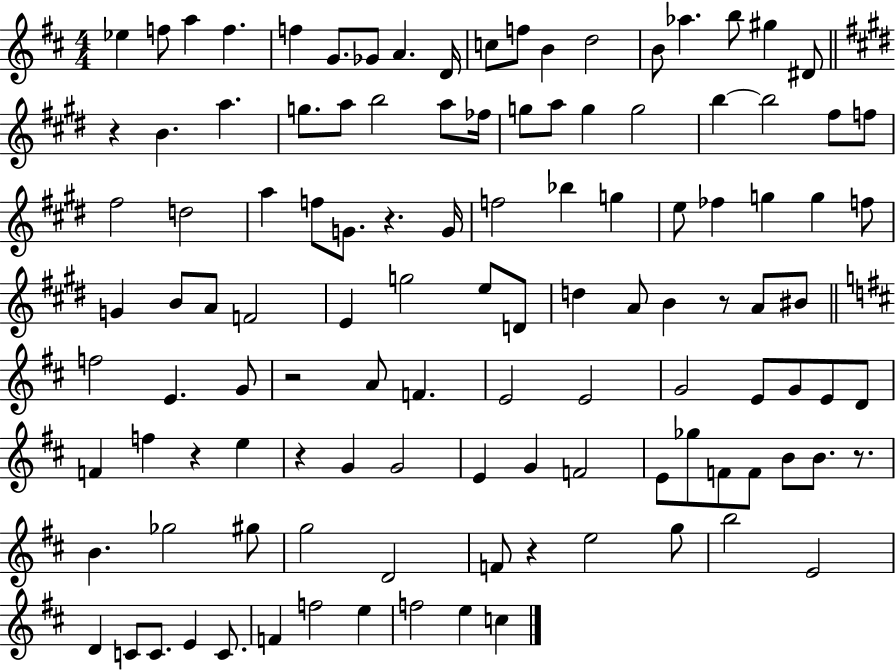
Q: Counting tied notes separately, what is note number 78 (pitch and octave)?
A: E4